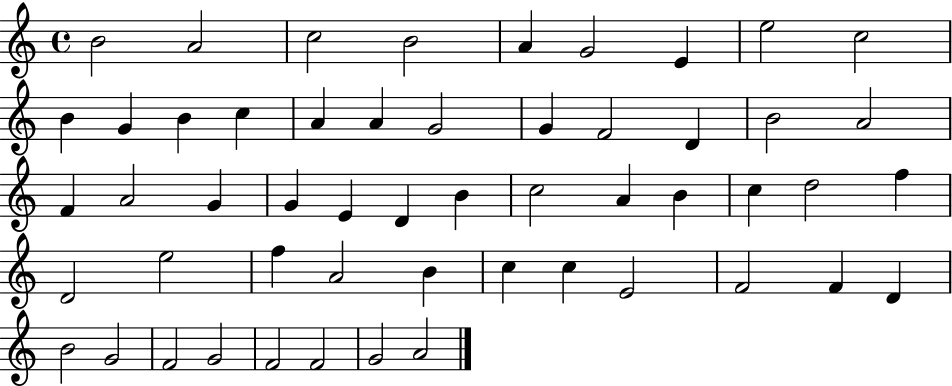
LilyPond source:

{
  \clef treble
  \time 4/4
  \defaultTimeSignature
  \key c \major
  b'2 a'2 | c''2 b'2 | a'4 g'2 e'4 | e''2 c''2 | \break b'4 g'4 b'4 c''4 | a'4 a'4 g'2 | g'4 f'2 d'4 | b'2 a'2 | \break f'4 a'2 g'4 | g'4 e'4 d'4 b'4 | c''2 a'4 b'4 | c''4 d''2 f''4 | \break d'2 e''2 | f''4 a'2 b'4 | c''4 c''4 e'2 | f'2 f'4 d'4 | \break b'2 g'2 | f'2 g'2 | f'2 f'2 | g'2 a'2 | \break \bar "|."
}